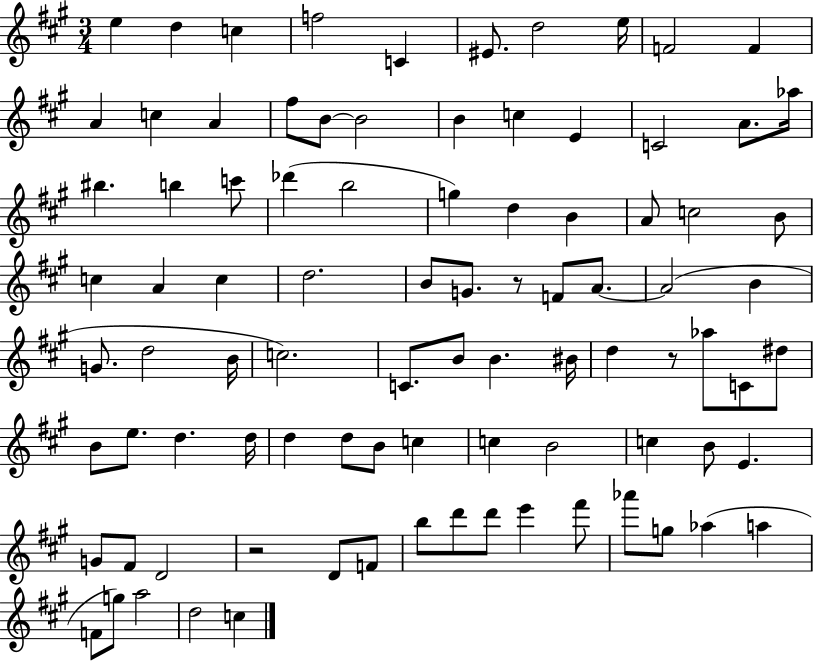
E5/q D5/q C5/q F5/h C4/q E#4/e. D5/h E5/s F4/h F4/q A4/q C5/q A4/q F#5/e B4/e B4/h B4/q C5/q E4/q C4/h A4/e. Ab5/s B#5/q. B5/q C6/e Db6/q B5/h G5/q D5/q B4/q A4/e C5/h B4/e C5/q A4/q C5/q D5/h. B4/e G4/e. R/e F4/e A4/e. A4/h B4/q G4/e. D5/h B4/s C5/h. C4/e. B4/e B4/q. B#4/s D5/q R/e Ab5/e C4/e D#5/e B4/e E5/e. D5/q. D5/s D5/q D5/e B4/e C5/q C5/q B4/h C5/q B4/e E4/q. G4/e F#4/e D4/h R/h D4/e F4/e B5/e D6/e D6/e E6/q F#6/e Ab6/e G5/e Ab5/q A5/q F4/e G5/e A5/h D5/h C5/q